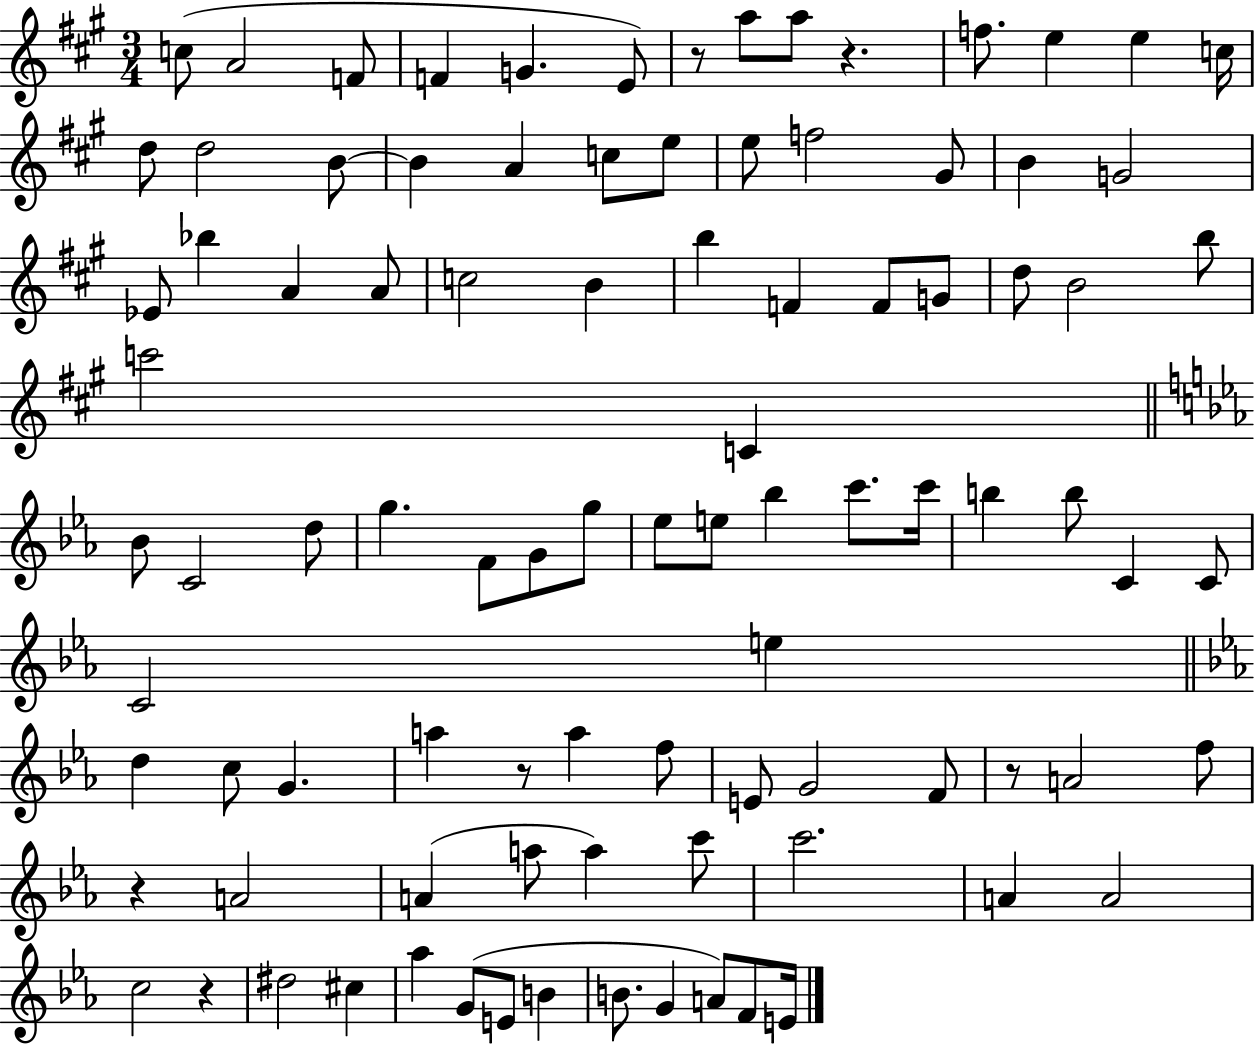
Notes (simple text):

C5/e A4/h F4/e F4/q G4/q. E4/e R/e A5/e A5/e R/q. F5/e. E5/q E5/q C5/s D5/e D5/h B4/e B4/q A4/q C5/e E5/e E5/e F5/h G#4/e B4/q G4/h Eb4/e Bb5/q A4/q A4/e C5/h B4/q B5/q F4/q F4/e G4/e D5/e B4/h B5/e C6/h C4/q Bb4/e C4/h D5/e G5/q. F4/e G4/e G5/e Eb5/e E5/e Bb5/q C6/e. C6/s B5/q B5/e C4/q C4/e C4/h E5/q D5/q C5/e G4/q. A5/q R/e A5/q F5/e E4/e G4/h F4/e R/e A4/h F5/e R/q A4/h A4/q A5/e A5/q C6/e C6/h. A4/q A4/h C5/h R/q D#5/h C#5/q Ab5/q G4/e E4/e B4/q B4/e. G4/q A4/e F4/e E4/s